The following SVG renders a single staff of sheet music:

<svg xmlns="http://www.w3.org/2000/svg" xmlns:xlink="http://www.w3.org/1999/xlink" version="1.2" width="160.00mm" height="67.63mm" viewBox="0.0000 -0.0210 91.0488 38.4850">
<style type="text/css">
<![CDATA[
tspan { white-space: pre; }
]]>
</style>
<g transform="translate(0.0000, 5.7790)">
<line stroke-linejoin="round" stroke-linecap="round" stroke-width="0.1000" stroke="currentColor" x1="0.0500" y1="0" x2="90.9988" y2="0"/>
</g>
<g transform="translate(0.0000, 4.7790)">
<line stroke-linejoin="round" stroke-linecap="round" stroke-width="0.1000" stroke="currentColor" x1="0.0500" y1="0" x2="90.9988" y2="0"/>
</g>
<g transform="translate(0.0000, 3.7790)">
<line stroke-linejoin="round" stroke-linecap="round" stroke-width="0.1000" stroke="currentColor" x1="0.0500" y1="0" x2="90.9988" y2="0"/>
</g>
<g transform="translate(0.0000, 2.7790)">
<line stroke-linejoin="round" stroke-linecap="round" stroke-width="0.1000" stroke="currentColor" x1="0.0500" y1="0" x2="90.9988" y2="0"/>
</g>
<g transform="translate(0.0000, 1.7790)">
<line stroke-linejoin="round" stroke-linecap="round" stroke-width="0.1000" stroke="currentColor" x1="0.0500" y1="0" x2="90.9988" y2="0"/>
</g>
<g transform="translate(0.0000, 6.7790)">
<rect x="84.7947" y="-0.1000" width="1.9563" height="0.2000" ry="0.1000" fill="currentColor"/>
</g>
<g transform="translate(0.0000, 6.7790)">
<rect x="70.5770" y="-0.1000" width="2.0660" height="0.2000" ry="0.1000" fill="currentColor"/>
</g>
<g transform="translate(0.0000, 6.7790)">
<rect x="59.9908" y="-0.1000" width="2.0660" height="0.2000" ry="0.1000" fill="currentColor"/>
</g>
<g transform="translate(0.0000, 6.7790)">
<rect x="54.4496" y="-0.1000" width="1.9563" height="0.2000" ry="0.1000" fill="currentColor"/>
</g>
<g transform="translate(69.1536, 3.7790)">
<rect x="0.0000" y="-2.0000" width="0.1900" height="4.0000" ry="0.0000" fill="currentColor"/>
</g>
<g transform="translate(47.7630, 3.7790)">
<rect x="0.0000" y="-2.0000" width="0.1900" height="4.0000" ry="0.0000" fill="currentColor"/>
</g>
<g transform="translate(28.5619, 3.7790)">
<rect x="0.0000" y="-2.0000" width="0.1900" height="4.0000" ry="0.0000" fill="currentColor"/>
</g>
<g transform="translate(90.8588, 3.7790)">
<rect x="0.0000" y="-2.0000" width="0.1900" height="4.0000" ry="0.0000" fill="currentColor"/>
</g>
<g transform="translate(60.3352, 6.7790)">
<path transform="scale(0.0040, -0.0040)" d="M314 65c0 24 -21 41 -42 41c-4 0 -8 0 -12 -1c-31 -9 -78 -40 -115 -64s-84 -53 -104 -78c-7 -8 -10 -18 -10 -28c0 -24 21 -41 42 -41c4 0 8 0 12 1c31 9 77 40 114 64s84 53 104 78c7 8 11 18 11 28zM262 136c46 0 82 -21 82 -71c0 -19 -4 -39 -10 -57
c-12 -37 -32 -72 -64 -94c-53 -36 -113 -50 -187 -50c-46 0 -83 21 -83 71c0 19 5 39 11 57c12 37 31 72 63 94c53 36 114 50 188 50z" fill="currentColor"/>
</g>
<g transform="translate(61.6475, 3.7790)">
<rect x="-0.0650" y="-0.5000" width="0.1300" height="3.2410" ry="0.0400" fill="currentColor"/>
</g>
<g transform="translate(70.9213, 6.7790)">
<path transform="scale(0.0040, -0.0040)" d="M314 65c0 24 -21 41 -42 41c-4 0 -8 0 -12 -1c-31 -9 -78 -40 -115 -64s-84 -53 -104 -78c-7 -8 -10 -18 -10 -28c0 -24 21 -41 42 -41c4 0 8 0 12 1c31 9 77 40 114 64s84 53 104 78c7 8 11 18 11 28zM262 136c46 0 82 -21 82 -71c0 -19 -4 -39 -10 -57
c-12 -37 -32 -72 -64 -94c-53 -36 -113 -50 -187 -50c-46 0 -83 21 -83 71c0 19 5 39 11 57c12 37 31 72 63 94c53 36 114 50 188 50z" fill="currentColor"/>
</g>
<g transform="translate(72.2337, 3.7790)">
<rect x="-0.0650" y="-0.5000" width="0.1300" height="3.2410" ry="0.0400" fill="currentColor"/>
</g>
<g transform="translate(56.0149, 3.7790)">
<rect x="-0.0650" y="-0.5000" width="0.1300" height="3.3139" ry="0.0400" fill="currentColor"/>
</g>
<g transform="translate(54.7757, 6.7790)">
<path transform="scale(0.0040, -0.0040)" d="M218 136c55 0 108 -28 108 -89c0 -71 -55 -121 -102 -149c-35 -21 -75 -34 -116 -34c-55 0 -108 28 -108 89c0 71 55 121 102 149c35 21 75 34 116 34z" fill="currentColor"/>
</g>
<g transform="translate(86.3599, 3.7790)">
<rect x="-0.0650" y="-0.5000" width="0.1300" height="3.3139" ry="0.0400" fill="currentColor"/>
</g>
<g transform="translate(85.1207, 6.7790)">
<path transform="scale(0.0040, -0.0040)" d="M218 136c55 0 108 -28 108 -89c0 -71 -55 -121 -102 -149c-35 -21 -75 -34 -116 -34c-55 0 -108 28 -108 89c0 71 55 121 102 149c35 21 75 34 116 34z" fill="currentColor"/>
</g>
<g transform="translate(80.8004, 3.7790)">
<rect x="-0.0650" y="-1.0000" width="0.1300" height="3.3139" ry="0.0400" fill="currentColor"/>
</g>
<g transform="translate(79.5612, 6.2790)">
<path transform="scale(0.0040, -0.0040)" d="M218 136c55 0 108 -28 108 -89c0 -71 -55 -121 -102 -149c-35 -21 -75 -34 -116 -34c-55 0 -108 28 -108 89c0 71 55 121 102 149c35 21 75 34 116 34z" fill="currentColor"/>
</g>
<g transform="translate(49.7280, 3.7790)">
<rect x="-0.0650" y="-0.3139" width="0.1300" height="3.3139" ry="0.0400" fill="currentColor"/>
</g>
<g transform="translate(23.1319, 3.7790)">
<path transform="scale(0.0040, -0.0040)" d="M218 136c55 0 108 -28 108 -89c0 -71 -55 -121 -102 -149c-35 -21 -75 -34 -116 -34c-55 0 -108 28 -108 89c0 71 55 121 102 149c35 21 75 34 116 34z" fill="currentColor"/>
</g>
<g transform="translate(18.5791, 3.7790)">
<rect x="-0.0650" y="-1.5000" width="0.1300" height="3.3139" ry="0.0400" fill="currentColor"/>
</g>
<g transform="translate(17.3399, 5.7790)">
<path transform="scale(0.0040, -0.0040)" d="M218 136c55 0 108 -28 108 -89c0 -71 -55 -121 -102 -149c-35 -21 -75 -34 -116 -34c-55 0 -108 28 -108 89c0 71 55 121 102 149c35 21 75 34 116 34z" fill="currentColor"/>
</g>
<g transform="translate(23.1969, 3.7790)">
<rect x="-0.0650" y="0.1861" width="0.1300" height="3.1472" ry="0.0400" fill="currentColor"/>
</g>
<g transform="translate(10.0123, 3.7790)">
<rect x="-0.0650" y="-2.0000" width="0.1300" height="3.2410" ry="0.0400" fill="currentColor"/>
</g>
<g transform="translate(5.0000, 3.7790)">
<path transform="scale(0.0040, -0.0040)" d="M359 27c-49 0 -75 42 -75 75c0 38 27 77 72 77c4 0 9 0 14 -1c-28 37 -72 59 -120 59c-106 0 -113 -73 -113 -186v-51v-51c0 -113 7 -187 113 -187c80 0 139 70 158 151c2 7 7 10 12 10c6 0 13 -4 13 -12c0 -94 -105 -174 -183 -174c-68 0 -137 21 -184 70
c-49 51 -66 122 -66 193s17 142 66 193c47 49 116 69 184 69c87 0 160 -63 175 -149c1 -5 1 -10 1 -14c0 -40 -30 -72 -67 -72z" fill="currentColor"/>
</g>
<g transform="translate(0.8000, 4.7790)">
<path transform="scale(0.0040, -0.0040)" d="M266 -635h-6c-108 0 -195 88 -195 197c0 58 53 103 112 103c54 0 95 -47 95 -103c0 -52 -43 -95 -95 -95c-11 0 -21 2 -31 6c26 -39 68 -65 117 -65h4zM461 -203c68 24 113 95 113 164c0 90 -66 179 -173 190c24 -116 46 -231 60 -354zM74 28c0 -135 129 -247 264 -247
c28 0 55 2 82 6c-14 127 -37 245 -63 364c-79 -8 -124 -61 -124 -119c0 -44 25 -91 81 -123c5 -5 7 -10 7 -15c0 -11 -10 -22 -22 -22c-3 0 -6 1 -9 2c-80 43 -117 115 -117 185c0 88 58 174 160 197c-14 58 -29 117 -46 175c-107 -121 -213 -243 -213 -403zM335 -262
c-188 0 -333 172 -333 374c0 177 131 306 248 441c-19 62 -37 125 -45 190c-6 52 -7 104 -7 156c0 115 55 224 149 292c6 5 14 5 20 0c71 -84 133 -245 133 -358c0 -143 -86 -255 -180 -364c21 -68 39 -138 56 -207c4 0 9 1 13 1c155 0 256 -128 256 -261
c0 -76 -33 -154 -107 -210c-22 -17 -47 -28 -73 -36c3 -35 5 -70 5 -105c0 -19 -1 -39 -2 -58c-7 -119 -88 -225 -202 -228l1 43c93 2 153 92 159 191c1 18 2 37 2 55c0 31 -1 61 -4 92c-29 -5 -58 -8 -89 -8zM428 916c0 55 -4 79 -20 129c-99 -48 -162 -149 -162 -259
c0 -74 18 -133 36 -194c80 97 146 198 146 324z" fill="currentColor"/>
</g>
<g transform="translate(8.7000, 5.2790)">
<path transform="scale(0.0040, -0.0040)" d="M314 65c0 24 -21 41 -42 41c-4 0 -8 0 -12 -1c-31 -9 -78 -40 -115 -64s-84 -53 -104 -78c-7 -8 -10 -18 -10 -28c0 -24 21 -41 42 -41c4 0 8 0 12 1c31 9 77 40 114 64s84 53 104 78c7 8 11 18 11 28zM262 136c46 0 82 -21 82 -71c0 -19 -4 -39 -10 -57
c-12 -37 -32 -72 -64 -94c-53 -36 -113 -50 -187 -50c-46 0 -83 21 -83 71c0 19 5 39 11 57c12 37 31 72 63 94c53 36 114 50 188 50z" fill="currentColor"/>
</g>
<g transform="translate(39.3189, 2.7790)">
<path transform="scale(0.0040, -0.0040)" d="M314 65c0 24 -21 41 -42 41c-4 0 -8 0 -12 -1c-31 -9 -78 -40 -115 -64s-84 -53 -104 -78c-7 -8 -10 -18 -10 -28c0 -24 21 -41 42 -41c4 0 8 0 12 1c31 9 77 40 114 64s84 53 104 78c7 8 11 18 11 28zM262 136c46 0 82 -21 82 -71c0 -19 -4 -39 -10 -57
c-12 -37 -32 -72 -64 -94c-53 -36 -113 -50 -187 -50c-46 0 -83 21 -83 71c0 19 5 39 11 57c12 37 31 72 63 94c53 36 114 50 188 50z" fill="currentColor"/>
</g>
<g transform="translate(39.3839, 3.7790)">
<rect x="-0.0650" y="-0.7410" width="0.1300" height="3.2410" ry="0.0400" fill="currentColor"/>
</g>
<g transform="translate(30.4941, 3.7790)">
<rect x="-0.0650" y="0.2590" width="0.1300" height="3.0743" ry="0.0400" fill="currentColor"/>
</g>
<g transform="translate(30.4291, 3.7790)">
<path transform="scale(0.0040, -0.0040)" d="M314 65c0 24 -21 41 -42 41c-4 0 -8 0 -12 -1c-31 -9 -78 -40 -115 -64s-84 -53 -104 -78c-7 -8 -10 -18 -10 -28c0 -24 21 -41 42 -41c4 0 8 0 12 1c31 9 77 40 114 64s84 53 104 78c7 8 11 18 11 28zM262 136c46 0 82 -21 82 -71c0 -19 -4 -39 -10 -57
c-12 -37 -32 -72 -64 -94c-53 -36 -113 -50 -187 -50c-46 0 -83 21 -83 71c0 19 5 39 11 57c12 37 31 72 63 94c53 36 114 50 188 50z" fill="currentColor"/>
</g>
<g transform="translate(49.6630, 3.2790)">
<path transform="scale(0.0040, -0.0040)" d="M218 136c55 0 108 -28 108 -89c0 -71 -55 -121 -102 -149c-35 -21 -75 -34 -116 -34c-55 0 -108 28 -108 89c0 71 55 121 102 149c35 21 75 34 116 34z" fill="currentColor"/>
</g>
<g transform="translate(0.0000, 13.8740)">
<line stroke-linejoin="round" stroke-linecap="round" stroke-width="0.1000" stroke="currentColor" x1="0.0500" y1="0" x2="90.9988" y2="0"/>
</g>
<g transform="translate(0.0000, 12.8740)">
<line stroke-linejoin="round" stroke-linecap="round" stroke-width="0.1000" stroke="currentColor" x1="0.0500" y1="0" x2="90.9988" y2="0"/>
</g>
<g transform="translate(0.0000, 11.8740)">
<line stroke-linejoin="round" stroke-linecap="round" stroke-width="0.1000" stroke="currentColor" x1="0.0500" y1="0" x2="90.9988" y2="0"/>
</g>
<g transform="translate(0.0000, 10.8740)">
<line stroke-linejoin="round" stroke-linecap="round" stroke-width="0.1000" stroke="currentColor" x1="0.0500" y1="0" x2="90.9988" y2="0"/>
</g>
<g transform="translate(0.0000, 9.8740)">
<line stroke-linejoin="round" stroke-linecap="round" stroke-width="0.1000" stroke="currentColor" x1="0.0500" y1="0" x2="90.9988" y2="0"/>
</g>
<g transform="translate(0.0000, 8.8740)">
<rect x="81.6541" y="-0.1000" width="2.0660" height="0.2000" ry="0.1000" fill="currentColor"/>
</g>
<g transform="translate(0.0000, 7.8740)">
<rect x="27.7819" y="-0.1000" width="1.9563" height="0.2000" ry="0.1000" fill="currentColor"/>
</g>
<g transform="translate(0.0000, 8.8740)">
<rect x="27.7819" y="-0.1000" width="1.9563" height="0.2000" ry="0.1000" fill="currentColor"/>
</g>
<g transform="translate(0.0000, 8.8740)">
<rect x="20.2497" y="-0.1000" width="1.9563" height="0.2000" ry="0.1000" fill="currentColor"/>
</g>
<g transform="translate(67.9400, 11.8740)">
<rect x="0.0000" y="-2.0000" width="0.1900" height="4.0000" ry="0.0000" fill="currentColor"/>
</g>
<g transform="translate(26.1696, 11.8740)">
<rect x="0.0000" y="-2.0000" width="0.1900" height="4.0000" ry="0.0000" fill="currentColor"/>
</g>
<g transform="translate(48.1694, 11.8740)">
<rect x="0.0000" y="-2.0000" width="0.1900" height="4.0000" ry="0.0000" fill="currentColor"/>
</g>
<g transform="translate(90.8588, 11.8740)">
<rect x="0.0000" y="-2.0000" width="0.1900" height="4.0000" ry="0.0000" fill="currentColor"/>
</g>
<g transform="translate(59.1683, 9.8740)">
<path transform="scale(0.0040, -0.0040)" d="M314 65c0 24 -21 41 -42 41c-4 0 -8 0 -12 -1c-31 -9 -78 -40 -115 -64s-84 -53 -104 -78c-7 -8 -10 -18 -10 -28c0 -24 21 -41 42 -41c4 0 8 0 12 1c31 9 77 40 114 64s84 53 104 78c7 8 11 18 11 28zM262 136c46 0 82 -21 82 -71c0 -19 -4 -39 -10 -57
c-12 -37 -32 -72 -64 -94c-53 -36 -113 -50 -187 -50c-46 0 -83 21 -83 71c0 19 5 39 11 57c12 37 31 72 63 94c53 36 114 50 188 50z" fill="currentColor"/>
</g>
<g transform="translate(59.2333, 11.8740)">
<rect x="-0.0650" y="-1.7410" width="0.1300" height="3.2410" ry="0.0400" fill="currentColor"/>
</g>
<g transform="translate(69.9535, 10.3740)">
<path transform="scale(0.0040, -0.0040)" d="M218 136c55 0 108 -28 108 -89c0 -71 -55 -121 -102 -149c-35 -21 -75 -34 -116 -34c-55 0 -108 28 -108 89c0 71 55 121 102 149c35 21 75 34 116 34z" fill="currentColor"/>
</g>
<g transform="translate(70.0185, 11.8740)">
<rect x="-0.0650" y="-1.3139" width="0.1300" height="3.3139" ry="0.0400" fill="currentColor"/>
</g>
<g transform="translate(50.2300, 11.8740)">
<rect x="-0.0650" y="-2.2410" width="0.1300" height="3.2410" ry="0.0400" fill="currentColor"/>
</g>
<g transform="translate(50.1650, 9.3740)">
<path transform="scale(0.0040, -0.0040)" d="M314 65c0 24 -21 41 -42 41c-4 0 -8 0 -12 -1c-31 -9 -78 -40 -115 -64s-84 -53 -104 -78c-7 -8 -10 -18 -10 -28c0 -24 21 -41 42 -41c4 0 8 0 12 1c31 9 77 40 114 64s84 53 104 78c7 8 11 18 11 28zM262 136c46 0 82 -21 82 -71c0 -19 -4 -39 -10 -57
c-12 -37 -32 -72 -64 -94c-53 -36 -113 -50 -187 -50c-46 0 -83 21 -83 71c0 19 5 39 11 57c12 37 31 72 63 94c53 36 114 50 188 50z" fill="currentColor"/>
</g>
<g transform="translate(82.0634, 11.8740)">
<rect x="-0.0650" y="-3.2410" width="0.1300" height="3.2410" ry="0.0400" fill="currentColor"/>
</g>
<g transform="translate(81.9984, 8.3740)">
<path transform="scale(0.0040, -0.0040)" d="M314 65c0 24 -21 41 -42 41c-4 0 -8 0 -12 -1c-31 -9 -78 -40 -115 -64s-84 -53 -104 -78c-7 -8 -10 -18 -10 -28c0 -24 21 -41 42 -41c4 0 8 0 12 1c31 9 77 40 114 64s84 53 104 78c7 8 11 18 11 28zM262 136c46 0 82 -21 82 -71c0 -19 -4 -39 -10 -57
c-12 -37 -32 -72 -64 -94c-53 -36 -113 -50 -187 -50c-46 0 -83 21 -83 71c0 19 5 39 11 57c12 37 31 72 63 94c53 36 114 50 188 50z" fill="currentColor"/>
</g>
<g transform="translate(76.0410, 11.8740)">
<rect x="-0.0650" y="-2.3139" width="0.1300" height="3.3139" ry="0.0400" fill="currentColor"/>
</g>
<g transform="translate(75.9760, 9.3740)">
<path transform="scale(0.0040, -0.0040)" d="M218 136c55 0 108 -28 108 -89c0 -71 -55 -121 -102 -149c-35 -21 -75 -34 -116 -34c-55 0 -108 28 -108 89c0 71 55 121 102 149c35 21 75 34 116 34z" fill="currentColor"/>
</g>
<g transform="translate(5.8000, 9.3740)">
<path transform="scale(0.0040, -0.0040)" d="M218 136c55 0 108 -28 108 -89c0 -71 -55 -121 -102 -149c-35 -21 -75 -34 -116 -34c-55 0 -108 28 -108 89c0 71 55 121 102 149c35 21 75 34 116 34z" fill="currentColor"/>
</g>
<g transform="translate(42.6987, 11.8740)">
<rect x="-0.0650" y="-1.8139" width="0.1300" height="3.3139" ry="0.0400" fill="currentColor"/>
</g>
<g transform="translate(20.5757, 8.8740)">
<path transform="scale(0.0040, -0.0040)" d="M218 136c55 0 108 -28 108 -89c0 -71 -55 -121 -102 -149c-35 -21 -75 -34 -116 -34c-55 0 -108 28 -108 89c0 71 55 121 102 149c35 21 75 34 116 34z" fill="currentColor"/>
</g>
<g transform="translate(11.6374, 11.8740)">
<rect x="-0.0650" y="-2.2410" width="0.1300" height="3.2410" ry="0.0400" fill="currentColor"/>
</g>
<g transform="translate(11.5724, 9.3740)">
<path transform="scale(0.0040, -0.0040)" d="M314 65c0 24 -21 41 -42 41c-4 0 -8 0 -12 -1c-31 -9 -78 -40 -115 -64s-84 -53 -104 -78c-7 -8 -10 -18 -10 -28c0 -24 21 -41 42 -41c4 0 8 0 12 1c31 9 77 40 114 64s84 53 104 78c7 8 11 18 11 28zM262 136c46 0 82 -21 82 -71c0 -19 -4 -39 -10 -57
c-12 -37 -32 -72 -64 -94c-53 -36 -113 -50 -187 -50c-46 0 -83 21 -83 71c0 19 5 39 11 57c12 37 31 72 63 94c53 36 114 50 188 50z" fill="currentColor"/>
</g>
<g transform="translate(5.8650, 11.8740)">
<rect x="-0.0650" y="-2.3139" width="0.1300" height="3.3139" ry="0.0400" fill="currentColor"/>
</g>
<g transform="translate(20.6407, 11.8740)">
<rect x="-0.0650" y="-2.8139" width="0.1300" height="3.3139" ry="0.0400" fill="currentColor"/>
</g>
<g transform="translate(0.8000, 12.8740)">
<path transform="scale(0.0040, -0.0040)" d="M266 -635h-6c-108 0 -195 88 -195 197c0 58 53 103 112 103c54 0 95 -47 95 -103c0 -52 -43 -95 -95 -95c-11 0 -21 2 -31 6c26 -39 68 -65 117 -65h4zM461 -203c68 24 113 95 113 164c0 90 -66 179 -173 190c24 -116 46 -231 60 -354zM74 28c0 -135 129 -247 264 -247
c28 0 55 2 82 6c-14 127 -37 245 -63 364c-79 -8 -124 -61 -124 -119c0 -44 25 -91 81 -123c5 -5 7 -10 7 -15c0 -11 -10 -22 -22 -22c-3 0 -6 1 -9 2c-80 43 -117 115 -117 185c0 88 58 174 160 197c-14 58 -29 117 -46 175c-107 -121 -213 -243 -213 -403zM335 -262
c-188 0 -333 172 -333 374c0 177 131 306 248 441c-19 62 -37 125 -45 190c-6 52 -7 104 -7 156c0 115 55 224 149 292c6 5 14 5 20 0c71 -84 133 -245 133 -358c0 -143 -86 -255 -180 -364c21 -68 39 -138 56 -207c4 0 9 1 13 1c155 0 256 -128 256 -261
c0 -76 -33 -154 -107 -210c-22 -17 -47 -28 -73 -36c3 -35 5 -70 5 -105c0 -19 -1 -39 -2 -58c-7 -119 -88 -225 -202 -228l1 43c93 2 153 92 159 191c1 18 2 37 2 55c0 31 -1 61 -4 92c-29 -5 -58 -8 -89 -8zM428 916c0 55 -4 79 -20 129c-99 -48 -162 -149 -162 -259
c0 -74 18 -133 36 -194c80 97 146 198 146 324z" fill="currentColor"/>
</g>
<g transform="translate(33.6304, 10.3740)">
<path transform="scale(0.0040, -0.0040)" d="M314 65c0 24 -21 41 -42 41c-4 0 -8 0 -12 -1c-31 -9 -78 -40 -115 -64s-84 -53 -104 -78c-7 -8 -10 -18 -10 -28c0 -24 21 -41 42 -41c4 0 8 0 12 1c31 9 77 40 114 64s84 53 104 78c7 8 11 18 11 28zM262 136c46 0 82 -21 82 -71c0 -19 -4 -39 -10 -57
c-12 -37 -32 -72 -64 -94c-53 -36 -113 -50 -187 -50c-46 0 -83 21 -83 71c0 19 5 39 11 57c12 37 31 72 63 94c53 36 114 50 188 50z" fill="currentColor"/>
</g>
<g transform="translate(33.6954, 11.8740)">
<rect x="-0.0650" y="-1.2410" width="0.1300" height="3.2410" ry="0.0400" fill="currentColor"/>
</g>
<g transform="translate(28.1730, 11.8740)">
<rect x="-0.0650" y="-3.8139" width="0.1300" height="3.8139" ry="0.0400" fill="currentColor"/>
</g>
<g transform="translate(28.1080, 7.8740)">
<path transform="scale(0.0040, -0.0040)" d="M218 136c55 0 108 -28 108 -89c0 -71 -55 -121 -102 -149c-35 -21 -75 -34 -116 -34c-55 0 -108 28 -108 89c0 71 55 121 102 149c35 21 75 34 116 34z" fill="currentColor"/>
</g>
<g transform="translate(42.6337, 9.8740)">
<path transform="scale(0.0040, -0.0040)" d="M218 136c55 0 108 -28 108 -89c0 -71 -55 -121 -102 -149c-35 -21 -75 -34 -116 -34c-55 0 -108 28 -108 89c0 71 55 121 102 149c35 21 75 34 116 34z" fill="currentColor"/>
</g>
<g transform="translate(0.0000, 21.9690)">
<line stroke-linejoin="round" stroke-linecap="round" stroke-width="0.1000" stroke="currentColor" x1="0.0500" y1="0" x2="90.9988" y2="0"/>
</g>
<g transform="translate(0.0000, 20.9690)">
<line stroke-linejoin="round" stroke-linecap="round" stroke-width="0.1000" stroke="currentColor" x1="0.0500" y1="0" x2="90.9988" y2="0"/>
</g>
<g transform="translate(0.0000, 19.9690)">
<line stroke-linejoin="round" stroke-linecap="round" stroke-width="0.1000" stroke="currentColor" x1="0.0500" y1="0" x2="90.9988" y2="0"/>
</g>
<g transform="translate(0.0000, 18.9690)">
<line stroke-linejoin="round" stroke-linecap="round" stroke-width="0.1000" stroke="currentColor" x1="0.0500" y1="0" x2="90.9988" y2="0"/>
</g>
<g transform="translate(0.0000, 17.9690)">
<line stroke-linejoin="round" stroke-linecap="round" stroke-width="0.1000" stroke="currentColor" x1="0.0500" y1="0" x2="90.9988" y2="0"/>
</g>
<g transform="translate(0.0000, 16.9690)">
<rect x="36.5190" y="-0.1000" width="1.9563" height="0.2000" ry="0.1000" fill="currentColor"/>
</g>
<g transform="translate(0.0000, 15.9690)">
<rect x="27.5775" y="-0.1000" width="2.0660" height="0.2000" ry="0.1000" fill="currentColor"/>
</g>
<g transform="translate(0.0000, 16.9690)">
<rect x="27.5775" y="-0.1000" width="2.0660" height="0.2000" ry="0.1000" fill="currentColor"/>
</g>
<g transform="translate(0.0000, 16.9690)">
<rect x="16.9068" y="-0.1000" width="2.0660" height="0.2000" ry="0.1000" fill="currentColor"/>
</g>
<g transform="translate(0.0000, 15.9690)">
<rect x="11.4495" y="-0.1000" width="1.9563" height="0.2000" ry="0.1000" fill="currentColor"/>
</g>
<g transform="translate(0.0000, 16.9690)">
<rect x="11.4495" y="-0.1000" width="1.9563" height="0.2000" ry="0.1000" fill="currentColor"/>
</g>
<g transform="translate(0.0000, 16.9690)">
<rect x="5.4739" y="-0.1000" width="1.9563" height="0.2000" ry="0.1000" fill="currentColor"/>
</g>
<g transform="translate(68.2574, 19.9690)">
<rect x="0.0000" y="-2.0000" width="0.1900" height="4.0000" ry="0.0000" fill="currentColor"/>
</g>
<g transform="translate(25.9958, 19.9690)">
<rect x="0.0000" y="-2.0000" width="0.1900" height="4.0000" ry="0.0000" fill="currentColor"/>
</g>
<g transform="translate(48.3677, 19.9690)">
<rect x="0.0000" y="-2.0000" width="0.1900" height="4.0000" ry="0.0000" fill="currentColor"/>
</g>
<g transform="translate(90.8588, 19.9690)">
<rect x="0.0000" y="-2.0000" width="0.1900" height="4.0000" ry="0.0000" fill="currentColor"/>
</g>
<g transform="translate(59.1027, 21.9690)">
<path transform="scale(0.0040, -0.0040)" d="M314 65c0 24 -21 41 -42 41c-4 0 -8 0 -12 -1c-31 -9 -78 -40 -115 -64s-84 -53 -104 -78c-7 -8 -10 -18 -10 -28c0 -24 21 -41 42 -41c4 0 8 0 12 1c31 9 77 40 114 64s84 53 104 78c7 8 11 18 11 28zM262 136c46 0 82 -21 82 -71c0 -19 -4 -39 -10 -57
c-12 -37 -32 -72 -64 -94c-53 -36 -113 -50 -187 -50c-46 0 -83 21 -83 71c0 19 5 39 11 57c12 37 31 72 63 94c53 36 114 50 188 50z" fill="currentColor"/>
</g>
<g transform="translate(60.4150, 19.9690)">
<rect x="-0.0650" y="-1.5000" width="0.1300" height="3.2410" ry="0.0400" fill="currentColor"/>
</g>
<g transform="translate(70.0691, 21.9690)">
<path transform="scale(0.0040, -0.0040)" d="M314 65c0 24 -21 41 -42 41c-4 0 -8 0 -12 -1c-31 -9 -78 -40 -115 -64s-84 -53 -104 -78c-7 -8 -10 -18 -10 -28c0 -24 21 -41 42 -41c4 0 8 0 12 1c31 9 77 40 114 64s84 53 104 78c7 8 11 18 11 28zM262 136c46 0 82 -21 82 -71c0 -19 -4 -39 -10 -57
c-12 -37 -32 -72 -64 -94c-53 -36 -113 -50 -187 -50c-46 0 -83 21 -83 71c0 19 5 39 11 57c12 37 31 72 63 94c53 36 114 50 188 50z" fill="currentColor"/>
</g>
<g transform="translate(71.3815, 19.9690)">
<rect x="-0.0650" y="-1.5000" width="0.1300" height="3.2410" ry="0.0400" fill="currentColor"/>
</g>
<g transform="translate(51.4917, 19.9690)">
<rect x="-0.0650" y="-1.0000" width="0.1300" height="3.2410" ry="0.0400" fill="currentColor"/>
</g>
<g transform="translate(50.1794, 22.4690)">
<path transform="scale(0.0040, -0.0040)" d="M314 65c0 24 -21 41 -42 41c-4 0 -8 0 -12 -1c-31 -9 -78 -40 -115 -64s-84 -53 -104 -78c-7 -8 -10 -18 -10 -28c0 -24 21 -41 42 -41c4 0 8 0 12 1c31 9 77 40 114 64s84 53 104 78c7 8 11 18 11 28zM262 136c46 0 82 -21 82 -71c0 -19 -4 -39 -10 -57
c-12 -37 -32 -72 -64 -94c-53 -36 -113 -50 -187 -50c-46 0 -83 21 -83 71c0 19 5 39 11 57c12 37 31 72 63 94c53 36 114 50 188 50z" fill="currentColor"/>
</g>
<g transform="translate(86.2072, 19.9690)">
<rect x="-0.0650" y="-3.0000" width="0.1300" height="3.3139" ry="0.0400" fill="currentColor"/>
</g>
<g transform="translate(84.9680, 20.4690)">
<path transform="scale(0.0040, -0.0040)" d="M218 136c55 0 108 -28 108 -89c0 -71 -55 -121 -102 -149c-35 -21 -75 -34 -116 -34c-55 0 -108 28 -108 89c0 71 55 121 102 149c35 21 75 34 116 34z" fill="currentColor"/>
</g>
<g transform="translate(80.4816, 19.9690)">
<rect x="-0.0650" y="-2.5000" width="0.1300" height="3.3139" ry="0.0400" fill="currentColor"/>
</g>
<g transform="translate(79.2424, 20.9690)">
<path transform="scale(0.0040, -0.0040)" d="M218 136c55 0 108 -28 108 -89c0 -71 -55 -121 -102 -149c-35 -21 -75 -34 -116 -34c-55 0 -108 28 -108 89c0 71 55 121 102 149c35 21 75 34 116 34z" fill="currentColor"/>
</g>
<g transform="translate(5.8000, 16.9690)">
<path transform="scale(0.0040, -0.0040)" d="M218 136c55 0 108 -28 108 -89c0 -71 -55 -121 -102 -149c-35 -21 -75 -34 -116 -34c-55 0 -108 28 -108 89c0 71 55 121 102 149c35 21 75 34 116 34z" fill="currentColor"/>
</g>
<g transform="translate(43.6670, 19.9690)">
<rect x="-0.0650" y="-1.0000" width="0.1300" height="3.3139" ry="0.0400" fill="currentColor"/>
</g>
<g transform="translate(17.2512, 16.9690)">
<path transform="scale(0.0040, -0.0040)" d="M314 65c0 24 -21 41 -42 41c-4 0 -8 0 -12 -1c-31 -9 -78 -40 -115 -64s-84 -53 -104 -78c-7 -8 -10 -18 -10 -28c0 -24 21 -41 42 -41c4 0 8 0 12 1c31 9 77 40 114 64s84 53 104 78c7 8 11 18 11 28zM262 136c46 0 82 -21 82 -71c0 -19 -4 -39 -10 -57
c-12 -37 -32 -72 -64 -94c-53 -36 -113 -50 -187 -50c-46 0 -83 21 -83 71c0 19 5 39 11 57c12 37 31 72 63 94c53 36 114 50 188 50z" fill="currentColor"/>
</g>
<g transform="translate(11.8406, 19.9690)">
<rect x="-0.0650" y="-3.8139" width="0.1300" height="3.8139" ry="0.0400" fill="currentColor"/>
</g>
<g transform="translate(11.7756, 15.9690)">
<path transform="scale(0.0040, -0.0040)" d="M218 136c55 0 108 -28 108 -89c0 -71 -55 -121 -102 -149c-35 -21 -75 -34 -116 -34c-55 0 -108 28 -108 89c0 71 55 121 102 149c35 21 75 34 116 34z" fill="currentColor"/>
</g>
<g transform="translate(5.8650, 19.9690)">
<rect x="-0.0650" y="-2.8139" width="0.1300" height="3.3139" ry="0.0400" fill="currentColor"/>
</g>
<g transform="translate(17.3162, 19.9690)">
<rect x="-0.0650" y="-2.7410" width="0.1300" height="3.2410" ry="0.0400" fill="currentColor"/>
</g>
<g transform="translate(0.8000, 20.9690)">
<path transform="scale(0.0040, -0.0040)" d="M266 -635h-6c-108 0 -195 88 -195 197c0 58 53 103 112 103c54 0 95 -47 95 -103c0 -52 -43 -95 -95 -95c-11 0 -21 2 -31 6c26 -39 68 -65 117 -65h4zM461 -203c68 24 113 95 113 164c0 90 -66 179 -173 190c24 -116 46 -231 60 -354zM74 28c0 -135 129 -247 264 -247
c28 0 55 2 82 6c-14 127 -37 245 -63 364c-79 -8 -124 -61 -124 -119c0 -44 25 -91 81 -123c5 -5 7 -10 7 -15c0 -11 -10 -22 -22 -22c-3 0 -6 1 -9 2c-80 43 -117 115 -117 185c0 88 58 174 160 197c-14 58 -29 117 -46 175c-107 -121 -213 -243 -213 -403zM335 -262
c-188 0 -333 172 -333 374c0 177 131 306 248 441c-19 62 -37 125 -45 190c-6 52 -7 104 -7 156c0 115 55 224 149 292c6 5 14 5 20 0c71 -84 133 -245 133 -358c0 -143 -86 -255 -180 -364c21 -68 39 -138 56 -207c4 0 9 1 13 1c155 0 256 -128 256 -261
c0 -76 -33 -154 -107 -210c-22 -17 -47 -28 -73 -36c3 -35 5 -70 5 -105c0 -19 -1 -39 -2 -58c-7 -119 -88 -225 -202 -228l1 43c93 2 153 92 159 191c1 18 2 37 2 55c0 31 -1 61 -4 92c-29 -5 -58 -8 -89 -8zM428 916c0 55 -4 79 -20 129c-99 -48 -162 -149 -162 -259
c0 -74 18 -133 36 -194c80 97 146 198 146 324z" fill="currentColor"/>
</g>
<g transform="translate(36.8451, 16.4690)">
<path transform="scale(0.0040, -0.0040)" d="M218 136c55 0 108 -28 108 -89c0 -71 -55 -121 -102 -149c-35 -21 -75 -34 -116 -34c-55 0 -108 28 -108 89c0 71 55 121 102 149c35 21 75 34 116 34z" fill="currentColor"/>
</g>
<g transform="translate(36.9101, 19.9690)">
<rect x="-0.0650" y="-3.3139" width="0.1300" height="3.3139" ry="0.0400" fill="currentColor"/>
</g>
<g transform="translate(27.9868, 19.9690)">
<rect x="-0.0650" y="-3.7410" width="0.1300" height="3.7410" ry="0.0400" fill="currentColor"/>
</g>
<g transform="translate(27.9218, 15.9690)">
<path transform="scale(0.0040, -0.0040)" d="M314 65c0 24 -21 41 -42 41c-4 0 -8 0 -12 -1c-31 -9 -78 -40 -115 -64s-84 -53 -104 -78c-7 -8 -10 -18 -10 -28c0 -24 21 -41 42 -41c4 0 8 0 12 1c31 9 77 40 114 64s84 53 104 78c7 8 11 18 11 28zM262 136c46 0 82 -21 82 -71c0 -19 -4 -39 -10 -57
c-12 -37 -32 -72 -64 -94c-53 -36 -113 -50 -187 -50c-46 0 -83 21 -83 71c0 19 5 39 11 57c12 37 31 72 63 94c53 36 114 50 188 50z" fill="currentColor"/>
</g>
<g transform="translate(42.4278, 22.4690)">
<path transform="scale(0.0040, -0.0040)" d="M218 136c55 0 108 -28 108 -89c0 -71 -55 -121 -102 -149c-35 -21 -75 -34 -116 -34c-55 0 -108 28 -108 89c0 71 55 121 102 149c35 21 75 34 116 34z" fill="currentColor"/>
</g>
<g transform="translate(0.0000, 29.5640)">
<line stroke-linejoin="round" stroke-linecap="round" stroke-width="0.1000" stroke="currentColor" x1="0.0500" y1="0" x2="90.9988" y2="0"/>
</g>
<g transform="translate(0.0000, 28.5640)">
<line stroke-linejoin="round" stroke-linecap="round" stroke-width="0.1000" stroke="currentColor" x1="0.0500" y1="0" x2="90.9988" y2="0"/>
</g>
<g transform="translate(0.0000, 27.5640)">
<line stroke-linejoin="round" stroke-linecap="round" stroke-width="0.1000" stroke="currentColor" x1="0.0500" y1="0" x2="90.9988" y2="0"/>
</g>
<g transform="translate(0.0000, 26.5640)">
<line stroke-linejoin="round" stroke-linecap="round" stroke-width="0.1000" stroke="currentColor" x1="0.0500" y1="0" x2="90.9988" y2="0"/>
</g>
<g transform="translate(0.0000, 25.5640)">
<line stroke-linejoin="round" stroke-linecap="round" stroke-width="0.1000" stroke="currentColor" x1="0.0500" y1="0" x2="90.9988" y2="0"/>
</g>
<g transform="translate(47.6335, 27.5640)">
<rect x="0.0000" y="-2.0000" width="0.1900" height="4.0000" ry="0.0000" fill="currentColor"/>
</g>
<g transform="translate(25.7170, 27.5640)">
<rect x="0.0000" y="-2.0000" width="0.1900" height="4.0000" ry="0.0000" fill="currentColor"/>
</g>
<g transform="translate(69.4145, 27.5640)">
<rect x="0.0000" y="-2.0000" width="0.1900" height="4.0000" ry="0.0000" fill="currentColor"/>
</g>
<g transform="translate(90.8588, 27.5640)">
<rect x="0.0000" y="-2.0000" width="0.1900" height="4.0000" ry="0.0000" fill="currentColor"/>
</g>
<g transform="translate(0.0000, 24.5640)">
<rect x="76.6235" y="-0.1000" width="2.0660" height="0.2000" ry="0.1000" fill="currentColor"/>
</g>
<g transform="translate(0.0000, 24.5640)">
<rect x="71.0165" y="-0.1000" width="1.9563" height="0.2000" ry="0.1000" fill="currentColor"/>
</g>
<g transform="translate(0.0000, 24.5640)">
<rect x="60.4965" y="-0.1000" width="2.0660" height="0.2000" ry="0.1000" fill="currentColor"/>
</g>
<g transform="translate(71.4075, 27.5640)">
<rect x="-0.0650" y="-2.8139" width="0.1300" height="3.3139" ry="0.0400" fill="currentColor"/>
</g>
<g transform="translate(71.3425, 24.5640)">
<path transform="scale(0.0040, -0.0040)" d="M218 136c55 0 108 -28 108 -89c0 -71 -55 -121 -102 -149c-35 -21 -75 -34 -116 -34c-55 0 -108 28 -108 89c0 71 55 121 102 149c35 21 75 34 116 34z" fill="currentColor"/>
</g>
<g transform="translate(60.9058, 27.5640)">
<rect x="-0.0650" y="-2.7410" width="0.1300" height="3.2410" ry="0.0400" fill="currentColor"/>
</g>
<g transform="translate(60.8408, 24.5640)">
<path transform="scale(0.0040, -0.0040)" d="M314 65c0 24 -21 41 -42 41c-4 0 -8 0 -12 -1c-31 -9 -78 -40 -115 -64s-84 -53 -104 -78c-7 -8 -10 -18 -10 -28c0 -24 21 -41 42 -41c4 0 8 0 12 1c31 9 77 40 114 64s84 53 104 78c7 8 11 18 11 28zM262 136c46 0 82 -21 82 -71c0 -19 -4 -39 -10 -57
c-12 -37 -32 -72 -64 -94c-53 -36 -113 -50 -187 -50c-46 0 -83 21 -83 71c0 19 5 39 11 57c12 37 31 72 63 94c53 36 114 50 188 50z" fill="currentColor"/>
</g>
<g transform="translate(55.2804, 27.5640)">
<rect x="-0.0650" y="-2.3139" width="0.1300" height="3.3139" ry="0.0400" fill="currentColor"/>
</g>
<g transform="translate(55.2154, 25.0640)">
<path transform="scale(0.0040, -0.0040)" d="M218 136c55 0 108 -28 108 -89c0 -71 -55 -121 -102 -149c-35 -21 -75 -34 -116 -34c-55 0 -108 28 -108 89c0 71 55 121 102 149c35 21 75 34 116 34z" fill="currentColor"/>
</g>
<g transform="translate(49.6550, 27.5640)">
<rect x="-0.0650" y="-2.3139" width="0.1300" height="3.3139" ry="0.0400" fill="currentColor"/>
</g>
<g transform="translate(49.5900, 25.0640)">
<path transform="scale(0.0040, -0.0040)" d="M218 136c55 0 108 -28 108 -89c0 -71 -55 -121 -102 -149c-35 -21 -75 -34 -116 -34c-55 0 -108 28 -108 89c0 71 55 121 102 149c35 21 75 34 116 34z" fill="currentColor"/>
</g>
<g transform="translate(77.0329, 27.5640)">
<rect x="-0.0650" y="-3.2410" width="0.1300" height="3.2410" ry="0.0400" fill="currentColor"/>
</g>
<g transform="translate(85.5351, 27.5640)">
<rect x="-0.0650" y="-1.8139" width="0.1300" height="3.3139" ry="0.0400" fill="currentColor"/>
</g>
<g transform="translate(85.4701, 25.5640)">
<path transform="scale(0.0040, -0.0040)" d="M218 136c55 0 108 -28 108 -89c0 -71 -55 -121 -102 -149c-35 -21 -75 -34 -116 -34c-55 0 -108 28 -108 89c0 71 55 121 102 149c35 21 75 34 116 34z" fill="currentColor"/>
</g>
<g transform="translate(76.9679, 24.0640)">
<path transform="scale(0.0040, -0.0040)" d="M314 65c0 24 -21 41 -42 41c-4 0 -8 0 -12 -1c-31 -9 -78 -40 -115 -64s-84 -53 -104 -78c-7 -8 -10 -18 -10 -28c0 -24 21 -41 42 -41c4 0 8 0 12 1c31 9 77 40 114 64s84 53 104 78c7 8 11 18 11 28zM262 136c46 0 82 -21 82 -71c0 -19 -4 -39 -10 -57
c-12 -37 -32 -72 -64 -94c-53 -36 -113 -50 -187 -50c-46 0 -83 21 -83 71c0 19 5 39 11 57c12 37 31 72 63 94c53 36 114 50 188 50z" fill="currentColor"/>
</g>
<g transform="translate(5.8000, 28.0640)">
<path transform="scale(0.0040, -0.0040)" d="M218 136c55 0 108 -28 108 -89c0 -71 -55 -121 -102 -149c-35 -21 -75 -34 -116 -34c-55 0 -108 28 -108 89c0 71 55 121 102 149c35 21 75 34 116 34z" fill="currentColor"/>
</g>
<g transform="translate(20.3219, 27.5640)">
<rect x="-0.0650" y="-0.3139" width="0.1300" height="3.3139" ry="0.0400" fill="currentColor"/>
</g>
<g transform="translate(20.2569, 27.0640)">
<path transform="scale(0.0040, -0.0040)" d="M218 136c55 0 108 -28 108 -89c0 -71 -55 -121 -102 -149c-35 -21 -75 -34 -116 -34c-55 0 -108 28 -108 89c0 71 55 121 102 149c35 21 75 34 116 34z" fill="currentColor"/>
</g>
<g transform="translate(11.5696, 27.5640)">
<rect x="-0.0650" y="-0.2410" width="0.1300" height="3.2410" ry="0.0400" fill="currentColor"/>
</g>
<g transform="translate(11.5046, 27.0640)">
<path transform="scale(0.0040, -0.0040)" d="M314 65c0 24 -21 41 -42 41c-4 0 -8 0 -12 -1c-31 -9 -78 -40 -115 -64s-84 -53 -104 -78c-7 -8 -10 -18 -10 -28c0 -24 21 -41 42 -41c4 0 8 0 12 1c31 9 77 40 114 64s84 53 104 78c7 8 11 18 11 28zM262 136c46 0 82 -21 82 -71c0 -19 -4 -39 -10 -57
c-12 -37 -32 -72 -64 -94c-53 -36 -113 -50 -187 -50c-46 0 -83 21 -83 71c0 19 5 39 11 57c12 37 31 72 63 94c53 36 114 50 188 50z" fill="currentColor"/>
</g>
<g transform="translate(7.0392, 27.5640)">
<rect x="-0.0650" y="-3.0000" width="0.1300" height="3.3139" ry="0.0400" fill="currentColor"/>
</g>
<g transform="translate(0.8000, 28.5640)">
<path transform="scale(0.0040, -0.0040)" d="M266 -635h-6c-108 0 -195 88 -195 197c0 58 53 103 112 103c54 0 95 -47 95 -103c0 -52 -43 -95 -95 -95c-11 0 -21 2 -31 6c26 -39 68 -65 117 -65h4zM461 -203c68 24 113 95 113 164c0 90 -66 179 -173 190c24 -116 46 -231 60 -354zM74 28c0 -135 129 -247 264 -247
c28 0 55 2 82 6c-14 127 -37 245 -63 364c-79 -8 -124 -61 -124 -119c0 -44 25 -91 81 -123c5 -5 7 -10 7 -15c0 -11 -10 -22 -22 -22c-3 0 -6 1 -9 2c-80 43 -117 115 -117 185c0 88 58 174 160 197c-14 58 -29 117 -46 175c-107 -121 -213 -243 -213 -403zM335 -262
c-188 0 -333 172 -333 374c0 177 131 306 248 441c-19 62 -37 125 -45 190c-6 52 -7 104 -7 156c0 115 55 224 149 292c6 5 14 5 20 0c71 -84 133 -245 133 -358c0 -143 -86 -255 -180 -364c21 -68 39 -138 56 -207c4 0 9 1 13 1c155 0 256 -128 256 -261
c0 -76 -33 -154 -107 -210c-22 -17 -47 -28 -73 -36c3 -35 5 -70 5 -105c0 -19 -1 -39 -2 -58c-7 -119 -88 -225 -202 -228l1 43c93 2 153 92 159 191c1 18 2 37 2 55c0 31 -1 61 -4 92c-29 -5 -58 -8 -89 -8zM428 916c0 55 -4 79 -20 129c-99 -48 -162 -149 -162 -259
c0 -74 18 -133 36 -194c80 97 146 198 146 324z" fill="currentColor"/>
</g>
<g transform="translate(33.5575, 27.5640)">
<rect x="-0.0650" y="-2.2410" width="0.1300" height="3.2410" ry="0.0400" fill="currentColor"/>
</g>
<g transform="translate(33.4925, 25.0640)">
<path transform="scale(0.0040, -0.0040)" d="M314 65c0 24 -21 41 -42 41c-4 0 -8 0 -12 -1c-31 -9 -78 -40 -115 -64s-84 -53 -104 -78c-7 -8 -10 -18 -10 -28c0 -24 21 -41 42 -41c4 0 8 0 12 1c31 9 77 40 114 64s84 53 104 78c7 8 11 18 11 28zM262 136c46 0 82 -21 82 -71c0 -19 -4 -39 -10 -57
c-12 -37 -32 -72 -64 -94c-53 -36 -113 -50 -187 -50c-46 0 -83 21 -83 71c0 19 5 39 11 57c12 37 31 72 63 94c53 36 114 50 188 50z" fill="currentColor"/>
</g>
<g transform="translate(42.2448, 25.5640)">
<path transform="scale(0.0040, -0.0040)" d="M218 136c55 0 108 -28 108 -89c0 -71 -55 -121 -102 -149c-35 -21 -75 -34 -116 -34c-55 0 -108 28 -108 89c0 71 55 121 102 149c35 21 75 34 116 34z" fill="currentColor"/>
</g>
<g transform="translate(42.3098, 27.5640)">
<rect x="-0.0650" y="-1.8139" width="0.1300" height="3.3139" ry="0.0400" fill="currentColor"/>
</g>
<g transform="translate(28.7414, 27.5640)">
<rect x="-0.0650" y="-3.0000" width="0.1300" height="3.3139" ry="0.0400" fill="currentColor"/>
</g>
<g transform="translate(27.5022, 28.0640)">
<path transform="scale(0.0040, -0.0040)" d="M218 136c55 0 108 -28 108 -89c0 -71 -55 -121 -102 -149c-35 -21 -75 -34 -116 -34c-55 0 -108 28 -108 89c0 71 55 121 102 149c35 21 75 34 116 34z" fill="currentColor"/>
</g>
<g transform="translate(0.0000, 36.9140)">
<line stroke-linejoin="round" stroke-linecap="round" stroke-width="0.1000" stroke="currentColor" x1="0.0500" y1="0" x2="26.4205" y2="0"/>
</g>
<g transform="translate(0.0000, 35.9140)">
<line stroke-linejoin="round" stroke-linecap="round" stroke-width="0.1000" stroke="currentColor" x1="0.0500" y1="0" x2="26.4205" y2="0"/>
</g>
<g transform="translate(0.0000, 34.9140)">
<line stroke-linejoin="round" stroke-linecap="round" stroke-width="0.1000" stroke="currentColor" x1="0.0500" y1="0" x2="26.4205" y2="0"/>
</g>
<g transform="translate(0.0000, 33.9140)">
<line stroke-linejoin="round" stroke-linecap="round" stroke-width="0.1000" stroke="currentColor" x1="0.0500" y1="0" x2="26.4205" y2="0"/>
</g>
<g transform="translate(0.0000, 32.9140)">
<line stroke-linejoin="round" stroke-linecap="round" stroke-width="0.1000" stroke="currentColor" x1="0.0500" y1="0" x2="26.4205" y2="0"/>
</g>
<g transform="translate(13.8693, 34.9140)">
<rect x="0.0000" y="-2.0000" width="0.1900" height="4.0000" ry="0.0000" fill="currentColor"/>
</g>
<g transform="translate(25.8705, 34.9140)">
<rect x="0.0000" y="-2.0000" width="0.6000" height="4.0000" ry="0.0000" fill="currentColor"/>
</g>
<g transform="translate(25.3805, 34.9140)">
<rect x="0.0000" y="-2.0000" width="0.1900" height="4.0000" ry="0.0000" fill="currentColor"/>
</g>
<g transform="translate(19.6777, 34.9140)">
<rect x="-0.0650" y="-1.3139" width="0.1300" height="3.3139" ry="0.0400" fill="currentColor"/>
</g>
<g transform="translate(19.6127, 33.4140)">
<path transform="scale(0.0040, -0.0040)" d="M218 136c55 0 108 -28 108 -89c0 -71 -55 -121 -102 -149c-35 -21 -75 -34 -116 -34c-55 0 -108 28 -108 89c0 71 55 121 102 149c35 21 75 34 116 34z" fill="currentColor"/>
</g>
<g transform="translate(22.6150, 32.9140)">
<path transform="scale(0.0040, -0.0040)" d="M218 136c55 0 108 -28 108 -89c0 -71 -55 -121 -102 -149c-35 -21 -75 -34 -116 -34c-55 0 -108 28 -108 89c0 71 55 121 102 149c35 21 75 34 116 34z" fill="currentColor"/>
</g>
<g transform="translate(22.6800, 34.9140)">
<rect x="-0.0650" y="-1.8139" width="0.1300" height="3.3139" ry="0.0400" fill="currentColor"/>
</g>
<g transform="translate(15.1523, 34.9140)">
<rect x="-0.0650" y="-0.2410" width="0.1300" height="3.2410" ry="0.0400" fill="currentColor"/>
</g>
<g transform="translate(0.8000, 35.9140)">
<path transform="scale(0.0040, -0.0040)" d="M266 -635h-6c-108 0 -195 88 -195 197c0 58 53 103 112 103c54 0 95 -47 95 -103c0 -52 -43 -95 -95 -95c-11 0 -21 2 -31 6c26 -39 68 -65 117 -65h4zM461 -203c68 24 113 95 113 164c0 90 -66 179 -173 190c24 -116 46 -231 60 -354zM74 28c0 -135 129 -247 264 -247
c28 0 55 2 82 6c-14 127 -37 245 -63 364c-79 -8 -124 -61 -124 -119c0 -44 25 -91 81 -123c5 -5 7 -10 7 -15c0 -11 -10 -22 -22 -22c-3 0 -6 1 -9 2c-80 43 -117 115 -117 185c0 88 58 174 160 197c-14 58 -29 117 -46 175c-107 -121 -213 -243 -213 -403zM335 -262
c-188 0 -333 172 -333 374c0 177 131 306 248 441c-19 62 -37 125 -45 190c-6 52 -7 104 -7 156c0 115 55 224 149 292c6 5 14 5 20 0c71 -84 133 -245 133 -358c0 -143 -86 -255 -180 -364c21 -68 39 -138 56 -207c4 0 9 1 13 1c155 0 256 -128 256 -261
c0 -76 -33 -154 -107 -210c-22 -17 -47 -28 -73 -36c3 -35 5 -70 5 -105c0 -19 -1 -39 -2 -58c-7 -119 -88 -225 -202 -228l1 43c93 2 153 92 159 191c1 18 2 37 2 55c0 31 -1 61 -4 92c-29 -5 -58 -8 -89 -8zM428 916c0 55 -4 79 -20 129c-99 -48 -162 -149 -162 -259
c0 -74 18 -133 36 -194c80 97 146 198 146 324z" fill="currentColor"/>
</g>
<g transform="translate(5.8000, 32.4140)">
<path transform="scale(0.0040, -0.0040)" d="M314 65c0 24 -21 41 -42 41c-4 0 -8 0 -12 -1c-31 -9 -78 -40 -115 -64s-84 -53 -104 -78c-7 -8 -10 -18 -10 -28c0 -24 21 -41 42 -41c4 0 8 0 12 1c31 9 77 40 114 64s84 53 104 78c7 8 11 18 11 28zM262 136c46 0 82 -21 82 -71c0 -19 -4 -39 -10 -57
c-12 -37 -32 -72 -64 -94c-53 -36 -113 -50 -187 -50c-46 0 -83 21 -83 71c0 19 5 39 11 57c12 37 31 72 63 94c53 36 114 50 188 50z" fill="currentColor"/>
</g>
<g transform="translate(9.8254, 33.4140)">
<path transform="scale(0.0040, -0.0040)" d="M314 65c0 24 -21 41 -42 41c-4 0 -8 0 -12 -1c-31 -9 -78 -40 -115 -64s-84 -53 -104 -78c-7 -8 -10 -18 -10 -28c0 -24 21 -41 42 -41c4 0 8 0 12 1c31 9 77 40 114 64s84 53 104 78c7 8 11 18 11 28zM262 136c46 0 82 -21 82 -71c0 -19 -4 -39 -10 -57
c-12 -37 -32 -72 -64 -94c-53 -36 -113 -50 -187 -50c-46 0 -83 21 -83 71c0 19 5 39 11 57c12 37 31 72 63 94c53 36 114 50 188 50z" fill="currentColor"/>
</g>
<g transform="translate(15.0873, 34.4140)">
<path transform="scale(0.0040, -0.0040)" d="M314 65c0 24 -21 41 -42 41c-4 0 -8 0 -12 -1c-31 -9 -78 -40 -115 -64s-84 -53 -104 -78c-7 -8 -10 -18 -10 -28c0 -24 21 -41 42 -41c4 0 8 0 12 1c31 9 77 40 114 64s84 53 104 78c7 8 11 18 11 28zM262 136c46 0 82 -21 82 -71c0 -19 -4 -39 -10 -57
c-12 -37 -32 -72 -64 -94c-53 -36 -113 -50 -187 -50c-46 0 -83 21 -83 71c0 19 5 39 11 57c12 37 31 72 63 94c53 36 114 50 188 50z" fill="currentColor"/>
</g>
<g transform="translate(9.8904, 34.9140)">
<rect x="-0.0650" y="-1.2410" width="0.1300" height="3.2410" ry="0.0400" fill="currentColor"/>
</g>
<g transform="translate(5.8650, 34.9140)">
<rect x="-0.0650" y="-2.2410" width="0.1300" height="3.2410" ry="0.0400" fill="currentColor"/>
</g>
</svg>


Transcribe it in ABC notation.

X:1
T:
M:C
L:1/8
K:C
F4 E2 B2 | B4 d4 | c2 C2 C4 | C4 D2 C2 |
g2 g4 a2 | c'2 e4 f2 | g4 f4 | e2 g2 b4 |
a2 c'2 a4 | c'4 b2 D2 | D4 E4 | E4 G2 A2 |
A2 c4 c2 | A2 g4 f2 | g2 g2 a4 | a2 b4 f2 |
g4 e4 | c4 e2 f2 |]